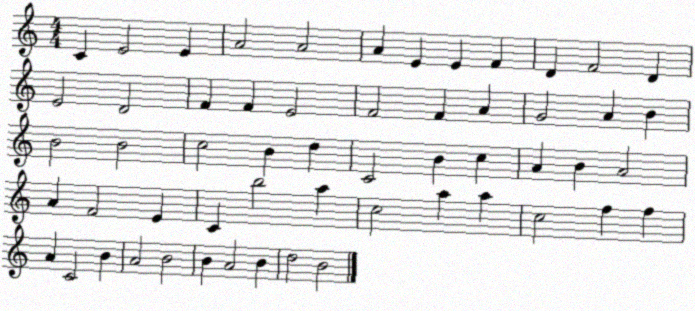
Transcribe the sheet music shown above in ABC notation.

X:1
T:
M:4/4
L:1/8
K:C
C2 E4 E2 | A4 A4 | A2 E2 E2 F2 | D2 F4 D2 |
E4 D4 | F2 F2 E4 | F4 F2 A2 | G4 A2 B2 |
B4 B4 | c4 B2 d2 | C4 B2 c2 | A2 B2 A4 |
A2 F4 E2 | C2 b4 a2 | c4 a2 a2 | c4 f2 f2 |
A2 C4 B2 | A4 B4 | B2 A4 B2 | d4 B4 |]